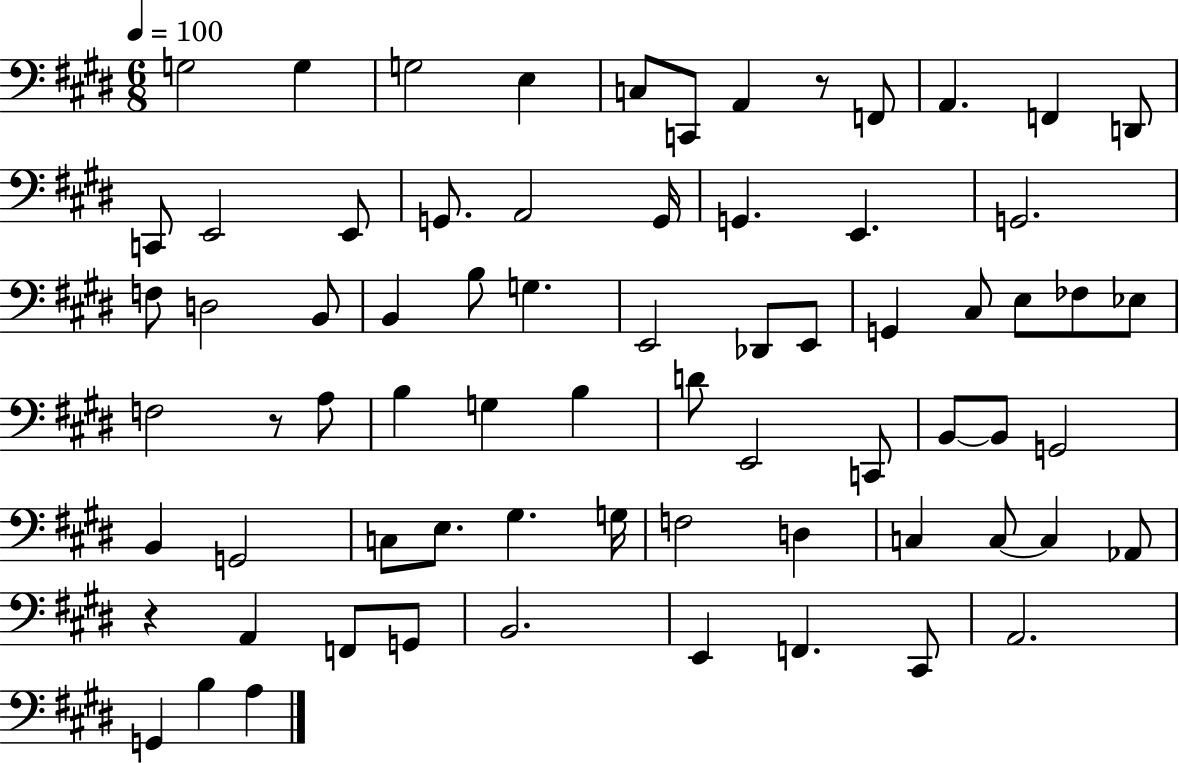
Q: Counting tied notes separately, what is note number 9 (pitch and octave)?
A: A2